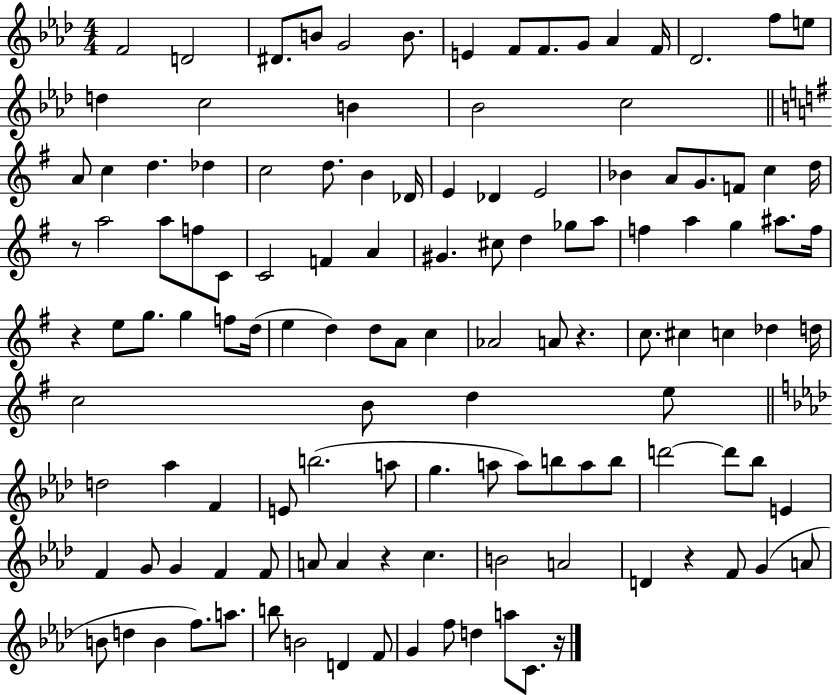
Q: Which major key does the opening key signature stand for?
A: Ab major